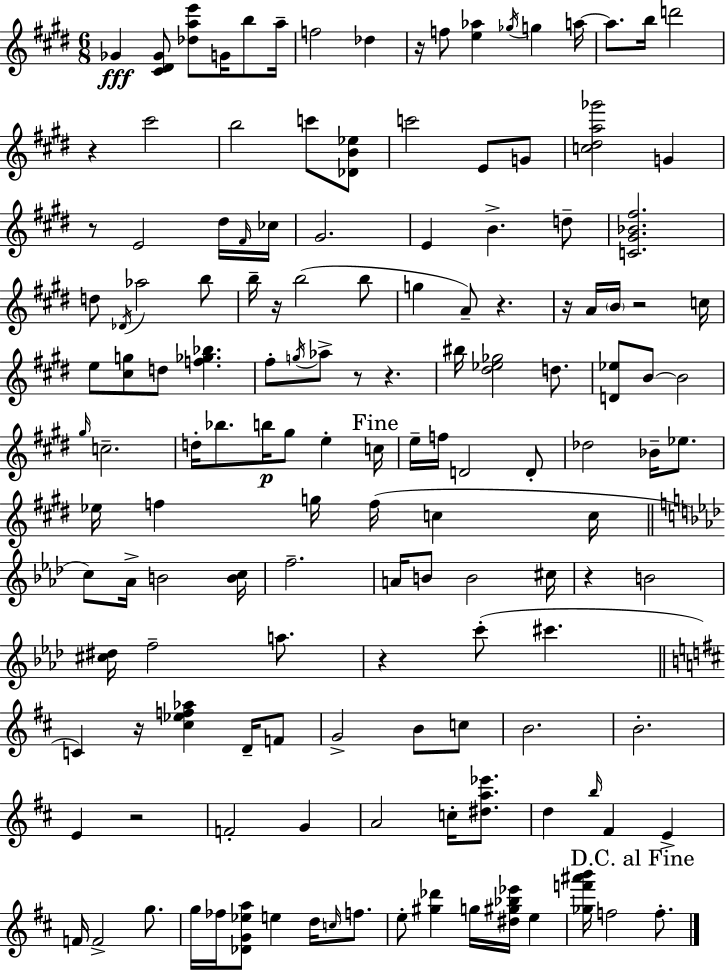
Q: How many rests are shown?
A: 13